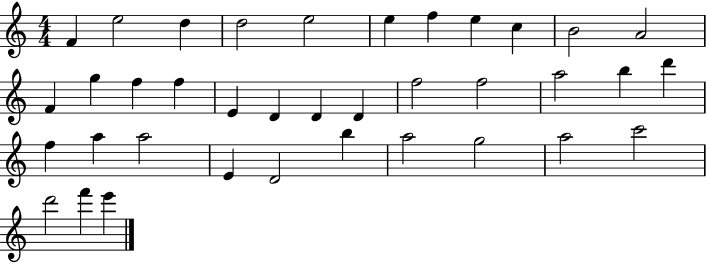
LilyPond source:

{
  \clef treble
  \numericTimeSignature
  \time 4/4
  \key c \major
  f'4 e''2 d''4 | d''2 e''2 | e''4 f''4 e''4 c''4 | b'2 a'2 | \break f'4 g''4 f''4 f''4 | e'4 d'4 d'4 d'4 | f''2 f''2 | a''2 b''4 d'''4 | \break f''4 a''4 a''2 | e'4 d'2 b''4 | a''2 g''2 | a''2 c'''2 | \break d'''2 f'''4 e'''4 | \bar "|."
}